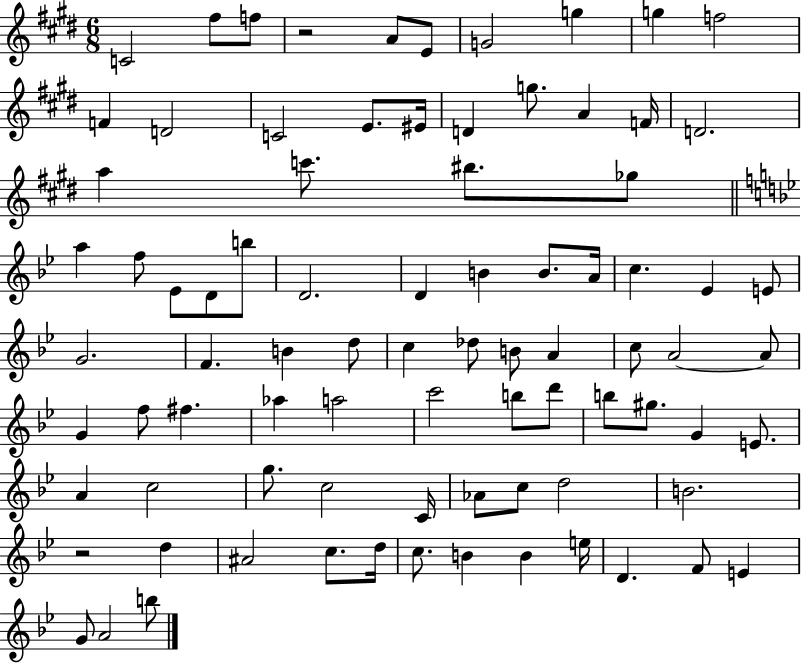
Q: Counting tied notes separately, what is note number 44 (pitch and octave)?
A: A4